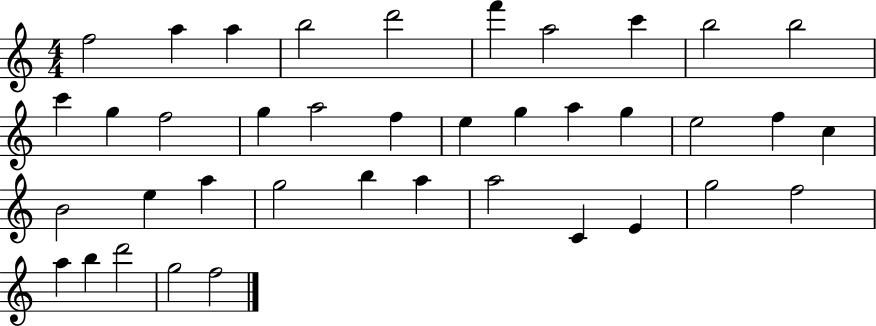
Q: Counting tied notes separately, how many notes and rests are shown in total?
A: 39